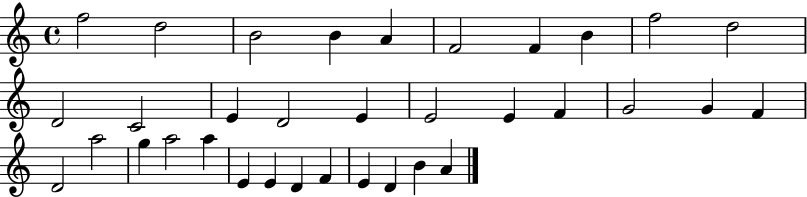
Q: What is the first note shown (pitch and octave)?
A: F5